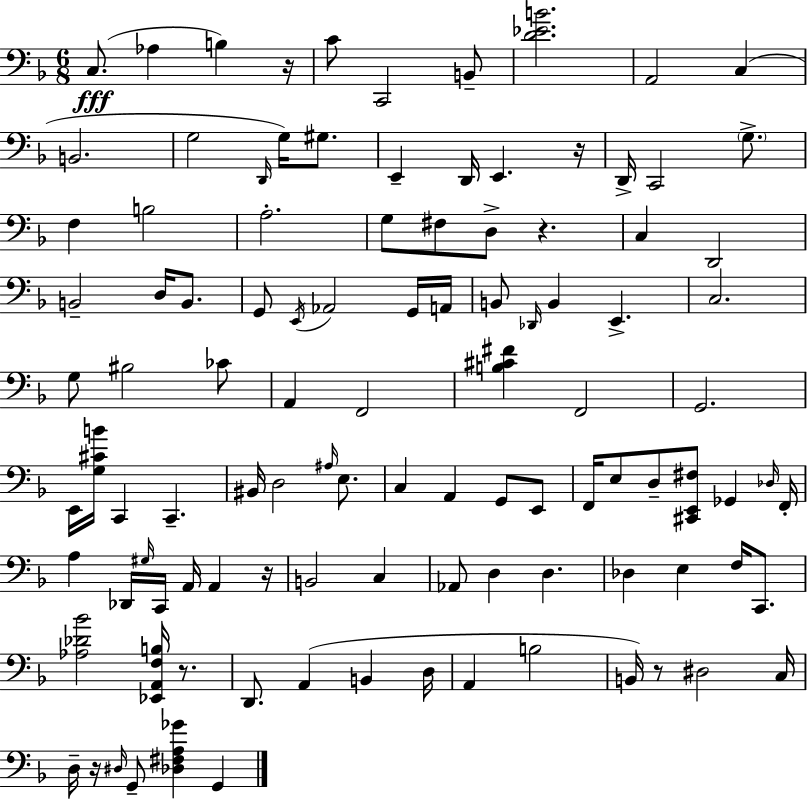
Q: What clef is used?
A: bass